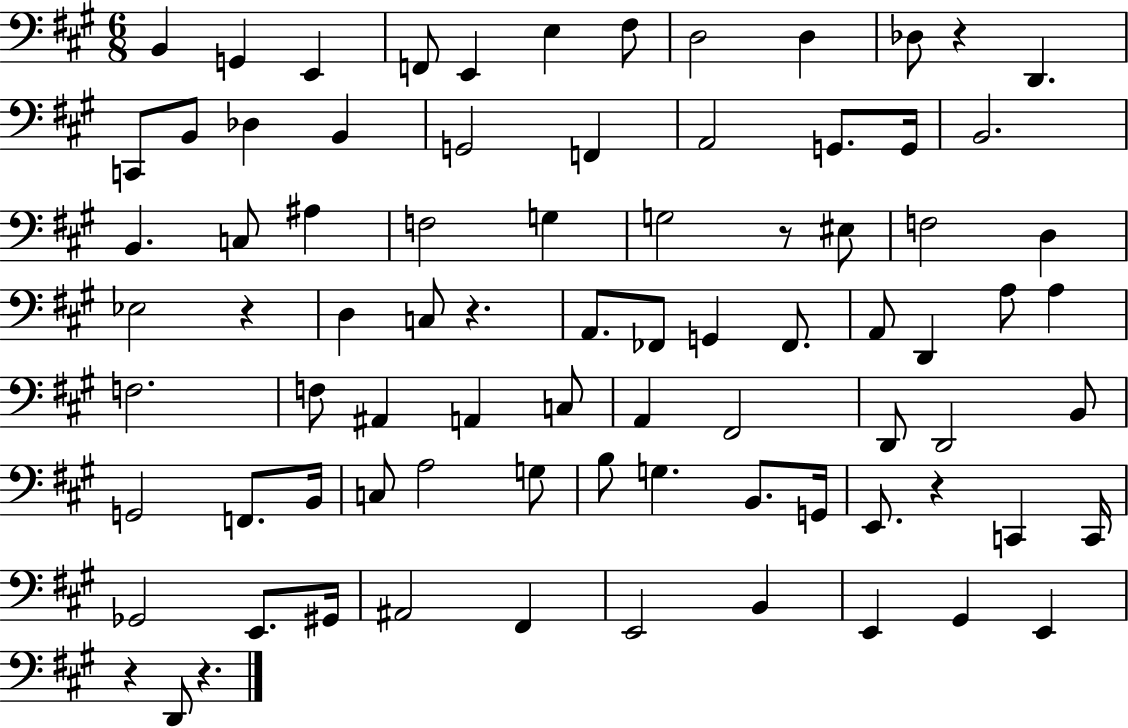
X:1
T:
M:6/8
L:1/8
K:A clef=bass
B,,2 =G,,2 E,,2 | =F,, E,,2 E,2 ^F, | D,4 D,2 | _D, z2 =D,,3 |
=C,, B,, _D,2 B,,2 | =G,,4 =F,,2 | A,,4 =G,,3/2 =G,,/2 | B,,6 |
B,,3 =C, ^A,2 | =F,4 =G,2 | =G,4 z ^E, | =F,4 D,2 |
_E,4 z2 | D,2 =C, z3 | A,,3/2 _F,, =G,,2 _F,,3/2 | A,, D,,2 A, A,2 |
=F,6 | =F, ^A,,2 =A,,2 =C, | A,,2 F,,4 | D,, D,,4 B,, |
=G,,4 =F,,3/2 B,,/2 | =C, A,4 =G, | B, =G,3 B,,3/2 =G,,/2 | E,,3/2 z2 =C,,2 =C,,/2 |
_G,,4 E,,3/2 ^G,,/2 | ^A,,4 F,,2 | E,,4 B,,2 | E,,2 G,,2 E,,2 |
z2 D,, z3 |]